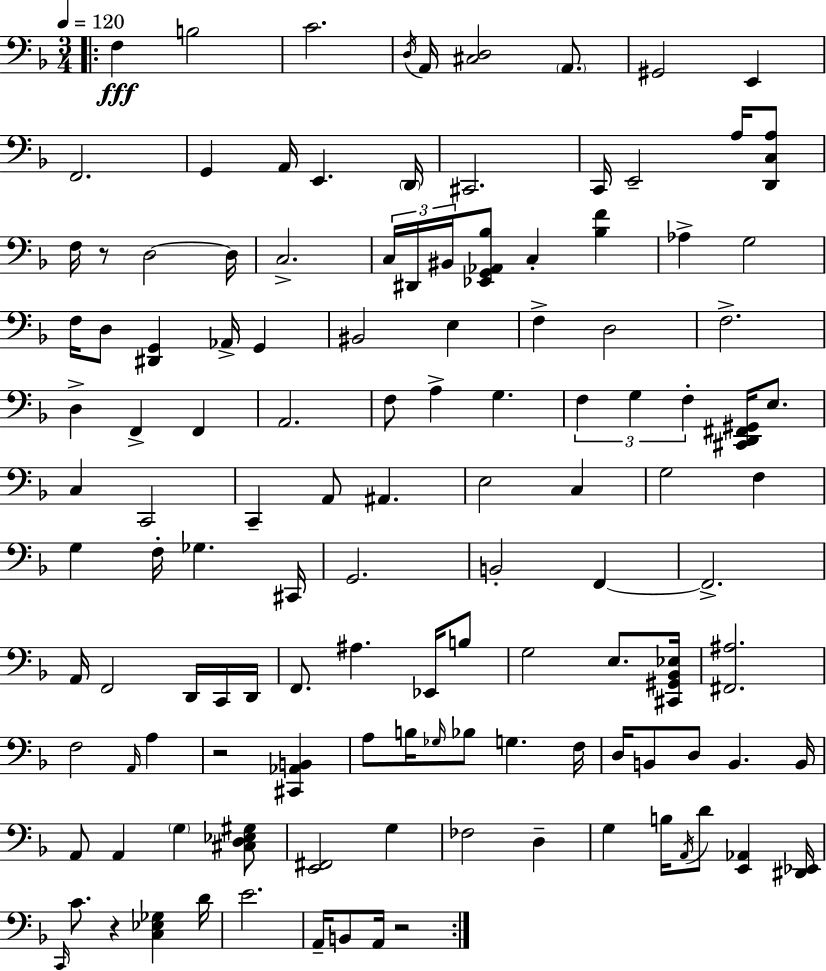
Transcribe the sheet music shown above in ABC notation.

X:1
T:
M:3/4
L:1/8
Q:1/4=120
K:Dm clef=bass
|: !fff!F,2 =B,4 | C6 | {/D,/2} A,,/2 [^C,D,]4 A,,3/2 | ^G,,4 E,,2 |
F,,6 | G,,2 A,,/2 E,,3 D,,/2 | ^C,,6 | C,,/2 !tenuto!E,,4 A,/2 [D,,C,A,] |
F,/2 z D,4- D,/2 | !accent!C,6 | (3C,/2 ^D,,/2 ^B,,/2 [_E,,G,,_A,,_B,] .C,2 [_B,F]2 | !accent!_A,2 G,4 |
F,/2 D, [^D,,G,,]2 !accent!_A,,/2 G,,2 | ^B,,4 E,2 | !accent!F,2 D,4 | !accent!F,6 |
!accent!D,2 !accent!F,,2 F,,2 | A,,6 | F, !accent!A,2 G,3 | (3F,2 G,2 .F,2 [^C,,D,,^F,,^G,,]/2 E,3/2 |
C,2 C,,4 | !tenuto!C,,2 A,, ^A,,3 | E,4 C,2 | G,4 F,2 |
G,2 .F,/2 _G,3 ^C,,/2 | G,,6 | .=B,,4 F,,2- | !accent!F,,6 |
A,,/2 F,,4 D,,/2 C,,/2 D,,/2 | F,,3/2 ^A,3 _E,,/2 =B, | G,4 E,3/2 [^C,,^G,,B,,_E,]/2 | [^F,,^A,]6 |
F,4 {A,,/2} A,2 | z4 [^C,,_A,,=B,,]2 | A, =B,/2 {_G,/2} _B, =G,3 F,/2 | D,/2 =B,, D, =B,,3 =B,,/2 |
A,, A,,2 G,2 [^C,D,_E,^G,] | [E,,^F,,]4 G,2 | _F,4 !tenuto!D,2 | G,2 =B,/2 {/A,,/2} D [E,,_A,,]2 [^D,,_E,,]/2 |
{C,,/2} C3/2 z2 [C,_E,_G,]2 D/2 | E6 | !tenuto!A,,/2 =B,, A,,/2 z4 :|